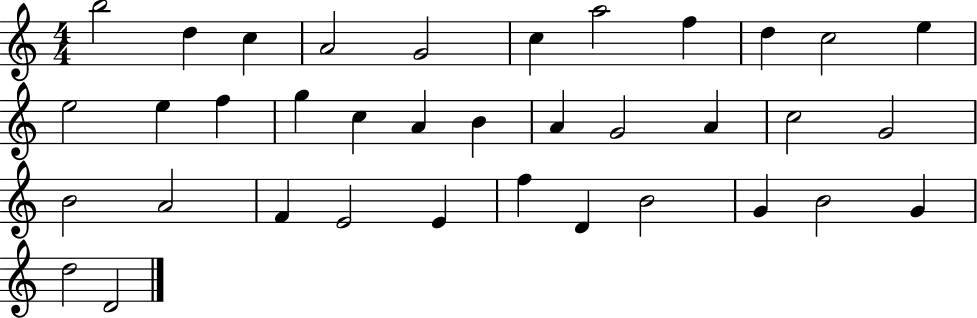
B5/h D5/q C5/q A4/h G4/h C5/q A5/h F5/q D5/q C5/h E5/q E5/h E5/q F5/q G5/q C5/q A4/q B4/q A4/q G4/h A4/q C5/h G4/h B4/h A4/h F4/q E4/h E4/q F5/q D4/q B4/h G4/q B4/h G4/q D5/h D4/h